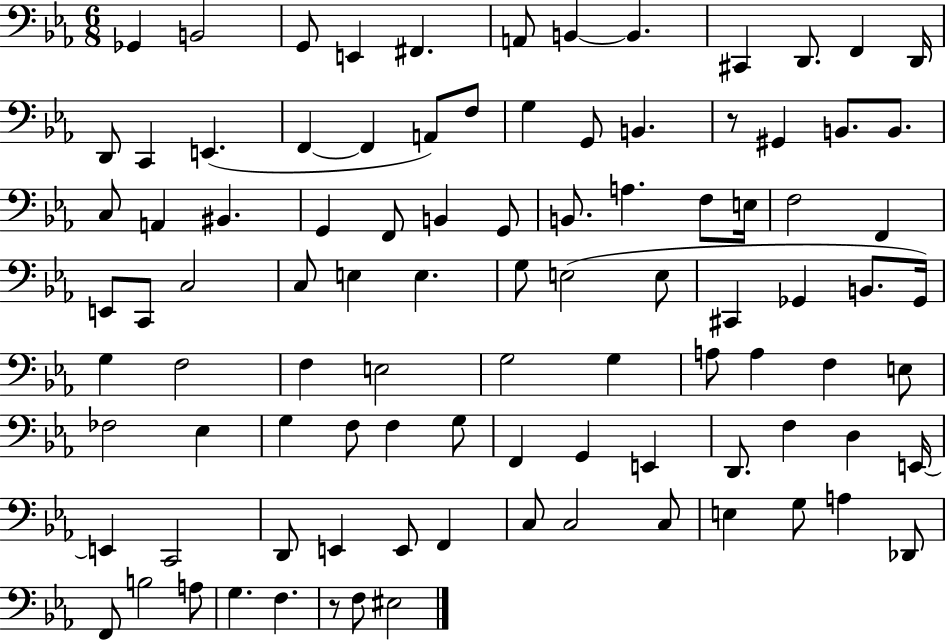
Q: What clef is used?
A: bass